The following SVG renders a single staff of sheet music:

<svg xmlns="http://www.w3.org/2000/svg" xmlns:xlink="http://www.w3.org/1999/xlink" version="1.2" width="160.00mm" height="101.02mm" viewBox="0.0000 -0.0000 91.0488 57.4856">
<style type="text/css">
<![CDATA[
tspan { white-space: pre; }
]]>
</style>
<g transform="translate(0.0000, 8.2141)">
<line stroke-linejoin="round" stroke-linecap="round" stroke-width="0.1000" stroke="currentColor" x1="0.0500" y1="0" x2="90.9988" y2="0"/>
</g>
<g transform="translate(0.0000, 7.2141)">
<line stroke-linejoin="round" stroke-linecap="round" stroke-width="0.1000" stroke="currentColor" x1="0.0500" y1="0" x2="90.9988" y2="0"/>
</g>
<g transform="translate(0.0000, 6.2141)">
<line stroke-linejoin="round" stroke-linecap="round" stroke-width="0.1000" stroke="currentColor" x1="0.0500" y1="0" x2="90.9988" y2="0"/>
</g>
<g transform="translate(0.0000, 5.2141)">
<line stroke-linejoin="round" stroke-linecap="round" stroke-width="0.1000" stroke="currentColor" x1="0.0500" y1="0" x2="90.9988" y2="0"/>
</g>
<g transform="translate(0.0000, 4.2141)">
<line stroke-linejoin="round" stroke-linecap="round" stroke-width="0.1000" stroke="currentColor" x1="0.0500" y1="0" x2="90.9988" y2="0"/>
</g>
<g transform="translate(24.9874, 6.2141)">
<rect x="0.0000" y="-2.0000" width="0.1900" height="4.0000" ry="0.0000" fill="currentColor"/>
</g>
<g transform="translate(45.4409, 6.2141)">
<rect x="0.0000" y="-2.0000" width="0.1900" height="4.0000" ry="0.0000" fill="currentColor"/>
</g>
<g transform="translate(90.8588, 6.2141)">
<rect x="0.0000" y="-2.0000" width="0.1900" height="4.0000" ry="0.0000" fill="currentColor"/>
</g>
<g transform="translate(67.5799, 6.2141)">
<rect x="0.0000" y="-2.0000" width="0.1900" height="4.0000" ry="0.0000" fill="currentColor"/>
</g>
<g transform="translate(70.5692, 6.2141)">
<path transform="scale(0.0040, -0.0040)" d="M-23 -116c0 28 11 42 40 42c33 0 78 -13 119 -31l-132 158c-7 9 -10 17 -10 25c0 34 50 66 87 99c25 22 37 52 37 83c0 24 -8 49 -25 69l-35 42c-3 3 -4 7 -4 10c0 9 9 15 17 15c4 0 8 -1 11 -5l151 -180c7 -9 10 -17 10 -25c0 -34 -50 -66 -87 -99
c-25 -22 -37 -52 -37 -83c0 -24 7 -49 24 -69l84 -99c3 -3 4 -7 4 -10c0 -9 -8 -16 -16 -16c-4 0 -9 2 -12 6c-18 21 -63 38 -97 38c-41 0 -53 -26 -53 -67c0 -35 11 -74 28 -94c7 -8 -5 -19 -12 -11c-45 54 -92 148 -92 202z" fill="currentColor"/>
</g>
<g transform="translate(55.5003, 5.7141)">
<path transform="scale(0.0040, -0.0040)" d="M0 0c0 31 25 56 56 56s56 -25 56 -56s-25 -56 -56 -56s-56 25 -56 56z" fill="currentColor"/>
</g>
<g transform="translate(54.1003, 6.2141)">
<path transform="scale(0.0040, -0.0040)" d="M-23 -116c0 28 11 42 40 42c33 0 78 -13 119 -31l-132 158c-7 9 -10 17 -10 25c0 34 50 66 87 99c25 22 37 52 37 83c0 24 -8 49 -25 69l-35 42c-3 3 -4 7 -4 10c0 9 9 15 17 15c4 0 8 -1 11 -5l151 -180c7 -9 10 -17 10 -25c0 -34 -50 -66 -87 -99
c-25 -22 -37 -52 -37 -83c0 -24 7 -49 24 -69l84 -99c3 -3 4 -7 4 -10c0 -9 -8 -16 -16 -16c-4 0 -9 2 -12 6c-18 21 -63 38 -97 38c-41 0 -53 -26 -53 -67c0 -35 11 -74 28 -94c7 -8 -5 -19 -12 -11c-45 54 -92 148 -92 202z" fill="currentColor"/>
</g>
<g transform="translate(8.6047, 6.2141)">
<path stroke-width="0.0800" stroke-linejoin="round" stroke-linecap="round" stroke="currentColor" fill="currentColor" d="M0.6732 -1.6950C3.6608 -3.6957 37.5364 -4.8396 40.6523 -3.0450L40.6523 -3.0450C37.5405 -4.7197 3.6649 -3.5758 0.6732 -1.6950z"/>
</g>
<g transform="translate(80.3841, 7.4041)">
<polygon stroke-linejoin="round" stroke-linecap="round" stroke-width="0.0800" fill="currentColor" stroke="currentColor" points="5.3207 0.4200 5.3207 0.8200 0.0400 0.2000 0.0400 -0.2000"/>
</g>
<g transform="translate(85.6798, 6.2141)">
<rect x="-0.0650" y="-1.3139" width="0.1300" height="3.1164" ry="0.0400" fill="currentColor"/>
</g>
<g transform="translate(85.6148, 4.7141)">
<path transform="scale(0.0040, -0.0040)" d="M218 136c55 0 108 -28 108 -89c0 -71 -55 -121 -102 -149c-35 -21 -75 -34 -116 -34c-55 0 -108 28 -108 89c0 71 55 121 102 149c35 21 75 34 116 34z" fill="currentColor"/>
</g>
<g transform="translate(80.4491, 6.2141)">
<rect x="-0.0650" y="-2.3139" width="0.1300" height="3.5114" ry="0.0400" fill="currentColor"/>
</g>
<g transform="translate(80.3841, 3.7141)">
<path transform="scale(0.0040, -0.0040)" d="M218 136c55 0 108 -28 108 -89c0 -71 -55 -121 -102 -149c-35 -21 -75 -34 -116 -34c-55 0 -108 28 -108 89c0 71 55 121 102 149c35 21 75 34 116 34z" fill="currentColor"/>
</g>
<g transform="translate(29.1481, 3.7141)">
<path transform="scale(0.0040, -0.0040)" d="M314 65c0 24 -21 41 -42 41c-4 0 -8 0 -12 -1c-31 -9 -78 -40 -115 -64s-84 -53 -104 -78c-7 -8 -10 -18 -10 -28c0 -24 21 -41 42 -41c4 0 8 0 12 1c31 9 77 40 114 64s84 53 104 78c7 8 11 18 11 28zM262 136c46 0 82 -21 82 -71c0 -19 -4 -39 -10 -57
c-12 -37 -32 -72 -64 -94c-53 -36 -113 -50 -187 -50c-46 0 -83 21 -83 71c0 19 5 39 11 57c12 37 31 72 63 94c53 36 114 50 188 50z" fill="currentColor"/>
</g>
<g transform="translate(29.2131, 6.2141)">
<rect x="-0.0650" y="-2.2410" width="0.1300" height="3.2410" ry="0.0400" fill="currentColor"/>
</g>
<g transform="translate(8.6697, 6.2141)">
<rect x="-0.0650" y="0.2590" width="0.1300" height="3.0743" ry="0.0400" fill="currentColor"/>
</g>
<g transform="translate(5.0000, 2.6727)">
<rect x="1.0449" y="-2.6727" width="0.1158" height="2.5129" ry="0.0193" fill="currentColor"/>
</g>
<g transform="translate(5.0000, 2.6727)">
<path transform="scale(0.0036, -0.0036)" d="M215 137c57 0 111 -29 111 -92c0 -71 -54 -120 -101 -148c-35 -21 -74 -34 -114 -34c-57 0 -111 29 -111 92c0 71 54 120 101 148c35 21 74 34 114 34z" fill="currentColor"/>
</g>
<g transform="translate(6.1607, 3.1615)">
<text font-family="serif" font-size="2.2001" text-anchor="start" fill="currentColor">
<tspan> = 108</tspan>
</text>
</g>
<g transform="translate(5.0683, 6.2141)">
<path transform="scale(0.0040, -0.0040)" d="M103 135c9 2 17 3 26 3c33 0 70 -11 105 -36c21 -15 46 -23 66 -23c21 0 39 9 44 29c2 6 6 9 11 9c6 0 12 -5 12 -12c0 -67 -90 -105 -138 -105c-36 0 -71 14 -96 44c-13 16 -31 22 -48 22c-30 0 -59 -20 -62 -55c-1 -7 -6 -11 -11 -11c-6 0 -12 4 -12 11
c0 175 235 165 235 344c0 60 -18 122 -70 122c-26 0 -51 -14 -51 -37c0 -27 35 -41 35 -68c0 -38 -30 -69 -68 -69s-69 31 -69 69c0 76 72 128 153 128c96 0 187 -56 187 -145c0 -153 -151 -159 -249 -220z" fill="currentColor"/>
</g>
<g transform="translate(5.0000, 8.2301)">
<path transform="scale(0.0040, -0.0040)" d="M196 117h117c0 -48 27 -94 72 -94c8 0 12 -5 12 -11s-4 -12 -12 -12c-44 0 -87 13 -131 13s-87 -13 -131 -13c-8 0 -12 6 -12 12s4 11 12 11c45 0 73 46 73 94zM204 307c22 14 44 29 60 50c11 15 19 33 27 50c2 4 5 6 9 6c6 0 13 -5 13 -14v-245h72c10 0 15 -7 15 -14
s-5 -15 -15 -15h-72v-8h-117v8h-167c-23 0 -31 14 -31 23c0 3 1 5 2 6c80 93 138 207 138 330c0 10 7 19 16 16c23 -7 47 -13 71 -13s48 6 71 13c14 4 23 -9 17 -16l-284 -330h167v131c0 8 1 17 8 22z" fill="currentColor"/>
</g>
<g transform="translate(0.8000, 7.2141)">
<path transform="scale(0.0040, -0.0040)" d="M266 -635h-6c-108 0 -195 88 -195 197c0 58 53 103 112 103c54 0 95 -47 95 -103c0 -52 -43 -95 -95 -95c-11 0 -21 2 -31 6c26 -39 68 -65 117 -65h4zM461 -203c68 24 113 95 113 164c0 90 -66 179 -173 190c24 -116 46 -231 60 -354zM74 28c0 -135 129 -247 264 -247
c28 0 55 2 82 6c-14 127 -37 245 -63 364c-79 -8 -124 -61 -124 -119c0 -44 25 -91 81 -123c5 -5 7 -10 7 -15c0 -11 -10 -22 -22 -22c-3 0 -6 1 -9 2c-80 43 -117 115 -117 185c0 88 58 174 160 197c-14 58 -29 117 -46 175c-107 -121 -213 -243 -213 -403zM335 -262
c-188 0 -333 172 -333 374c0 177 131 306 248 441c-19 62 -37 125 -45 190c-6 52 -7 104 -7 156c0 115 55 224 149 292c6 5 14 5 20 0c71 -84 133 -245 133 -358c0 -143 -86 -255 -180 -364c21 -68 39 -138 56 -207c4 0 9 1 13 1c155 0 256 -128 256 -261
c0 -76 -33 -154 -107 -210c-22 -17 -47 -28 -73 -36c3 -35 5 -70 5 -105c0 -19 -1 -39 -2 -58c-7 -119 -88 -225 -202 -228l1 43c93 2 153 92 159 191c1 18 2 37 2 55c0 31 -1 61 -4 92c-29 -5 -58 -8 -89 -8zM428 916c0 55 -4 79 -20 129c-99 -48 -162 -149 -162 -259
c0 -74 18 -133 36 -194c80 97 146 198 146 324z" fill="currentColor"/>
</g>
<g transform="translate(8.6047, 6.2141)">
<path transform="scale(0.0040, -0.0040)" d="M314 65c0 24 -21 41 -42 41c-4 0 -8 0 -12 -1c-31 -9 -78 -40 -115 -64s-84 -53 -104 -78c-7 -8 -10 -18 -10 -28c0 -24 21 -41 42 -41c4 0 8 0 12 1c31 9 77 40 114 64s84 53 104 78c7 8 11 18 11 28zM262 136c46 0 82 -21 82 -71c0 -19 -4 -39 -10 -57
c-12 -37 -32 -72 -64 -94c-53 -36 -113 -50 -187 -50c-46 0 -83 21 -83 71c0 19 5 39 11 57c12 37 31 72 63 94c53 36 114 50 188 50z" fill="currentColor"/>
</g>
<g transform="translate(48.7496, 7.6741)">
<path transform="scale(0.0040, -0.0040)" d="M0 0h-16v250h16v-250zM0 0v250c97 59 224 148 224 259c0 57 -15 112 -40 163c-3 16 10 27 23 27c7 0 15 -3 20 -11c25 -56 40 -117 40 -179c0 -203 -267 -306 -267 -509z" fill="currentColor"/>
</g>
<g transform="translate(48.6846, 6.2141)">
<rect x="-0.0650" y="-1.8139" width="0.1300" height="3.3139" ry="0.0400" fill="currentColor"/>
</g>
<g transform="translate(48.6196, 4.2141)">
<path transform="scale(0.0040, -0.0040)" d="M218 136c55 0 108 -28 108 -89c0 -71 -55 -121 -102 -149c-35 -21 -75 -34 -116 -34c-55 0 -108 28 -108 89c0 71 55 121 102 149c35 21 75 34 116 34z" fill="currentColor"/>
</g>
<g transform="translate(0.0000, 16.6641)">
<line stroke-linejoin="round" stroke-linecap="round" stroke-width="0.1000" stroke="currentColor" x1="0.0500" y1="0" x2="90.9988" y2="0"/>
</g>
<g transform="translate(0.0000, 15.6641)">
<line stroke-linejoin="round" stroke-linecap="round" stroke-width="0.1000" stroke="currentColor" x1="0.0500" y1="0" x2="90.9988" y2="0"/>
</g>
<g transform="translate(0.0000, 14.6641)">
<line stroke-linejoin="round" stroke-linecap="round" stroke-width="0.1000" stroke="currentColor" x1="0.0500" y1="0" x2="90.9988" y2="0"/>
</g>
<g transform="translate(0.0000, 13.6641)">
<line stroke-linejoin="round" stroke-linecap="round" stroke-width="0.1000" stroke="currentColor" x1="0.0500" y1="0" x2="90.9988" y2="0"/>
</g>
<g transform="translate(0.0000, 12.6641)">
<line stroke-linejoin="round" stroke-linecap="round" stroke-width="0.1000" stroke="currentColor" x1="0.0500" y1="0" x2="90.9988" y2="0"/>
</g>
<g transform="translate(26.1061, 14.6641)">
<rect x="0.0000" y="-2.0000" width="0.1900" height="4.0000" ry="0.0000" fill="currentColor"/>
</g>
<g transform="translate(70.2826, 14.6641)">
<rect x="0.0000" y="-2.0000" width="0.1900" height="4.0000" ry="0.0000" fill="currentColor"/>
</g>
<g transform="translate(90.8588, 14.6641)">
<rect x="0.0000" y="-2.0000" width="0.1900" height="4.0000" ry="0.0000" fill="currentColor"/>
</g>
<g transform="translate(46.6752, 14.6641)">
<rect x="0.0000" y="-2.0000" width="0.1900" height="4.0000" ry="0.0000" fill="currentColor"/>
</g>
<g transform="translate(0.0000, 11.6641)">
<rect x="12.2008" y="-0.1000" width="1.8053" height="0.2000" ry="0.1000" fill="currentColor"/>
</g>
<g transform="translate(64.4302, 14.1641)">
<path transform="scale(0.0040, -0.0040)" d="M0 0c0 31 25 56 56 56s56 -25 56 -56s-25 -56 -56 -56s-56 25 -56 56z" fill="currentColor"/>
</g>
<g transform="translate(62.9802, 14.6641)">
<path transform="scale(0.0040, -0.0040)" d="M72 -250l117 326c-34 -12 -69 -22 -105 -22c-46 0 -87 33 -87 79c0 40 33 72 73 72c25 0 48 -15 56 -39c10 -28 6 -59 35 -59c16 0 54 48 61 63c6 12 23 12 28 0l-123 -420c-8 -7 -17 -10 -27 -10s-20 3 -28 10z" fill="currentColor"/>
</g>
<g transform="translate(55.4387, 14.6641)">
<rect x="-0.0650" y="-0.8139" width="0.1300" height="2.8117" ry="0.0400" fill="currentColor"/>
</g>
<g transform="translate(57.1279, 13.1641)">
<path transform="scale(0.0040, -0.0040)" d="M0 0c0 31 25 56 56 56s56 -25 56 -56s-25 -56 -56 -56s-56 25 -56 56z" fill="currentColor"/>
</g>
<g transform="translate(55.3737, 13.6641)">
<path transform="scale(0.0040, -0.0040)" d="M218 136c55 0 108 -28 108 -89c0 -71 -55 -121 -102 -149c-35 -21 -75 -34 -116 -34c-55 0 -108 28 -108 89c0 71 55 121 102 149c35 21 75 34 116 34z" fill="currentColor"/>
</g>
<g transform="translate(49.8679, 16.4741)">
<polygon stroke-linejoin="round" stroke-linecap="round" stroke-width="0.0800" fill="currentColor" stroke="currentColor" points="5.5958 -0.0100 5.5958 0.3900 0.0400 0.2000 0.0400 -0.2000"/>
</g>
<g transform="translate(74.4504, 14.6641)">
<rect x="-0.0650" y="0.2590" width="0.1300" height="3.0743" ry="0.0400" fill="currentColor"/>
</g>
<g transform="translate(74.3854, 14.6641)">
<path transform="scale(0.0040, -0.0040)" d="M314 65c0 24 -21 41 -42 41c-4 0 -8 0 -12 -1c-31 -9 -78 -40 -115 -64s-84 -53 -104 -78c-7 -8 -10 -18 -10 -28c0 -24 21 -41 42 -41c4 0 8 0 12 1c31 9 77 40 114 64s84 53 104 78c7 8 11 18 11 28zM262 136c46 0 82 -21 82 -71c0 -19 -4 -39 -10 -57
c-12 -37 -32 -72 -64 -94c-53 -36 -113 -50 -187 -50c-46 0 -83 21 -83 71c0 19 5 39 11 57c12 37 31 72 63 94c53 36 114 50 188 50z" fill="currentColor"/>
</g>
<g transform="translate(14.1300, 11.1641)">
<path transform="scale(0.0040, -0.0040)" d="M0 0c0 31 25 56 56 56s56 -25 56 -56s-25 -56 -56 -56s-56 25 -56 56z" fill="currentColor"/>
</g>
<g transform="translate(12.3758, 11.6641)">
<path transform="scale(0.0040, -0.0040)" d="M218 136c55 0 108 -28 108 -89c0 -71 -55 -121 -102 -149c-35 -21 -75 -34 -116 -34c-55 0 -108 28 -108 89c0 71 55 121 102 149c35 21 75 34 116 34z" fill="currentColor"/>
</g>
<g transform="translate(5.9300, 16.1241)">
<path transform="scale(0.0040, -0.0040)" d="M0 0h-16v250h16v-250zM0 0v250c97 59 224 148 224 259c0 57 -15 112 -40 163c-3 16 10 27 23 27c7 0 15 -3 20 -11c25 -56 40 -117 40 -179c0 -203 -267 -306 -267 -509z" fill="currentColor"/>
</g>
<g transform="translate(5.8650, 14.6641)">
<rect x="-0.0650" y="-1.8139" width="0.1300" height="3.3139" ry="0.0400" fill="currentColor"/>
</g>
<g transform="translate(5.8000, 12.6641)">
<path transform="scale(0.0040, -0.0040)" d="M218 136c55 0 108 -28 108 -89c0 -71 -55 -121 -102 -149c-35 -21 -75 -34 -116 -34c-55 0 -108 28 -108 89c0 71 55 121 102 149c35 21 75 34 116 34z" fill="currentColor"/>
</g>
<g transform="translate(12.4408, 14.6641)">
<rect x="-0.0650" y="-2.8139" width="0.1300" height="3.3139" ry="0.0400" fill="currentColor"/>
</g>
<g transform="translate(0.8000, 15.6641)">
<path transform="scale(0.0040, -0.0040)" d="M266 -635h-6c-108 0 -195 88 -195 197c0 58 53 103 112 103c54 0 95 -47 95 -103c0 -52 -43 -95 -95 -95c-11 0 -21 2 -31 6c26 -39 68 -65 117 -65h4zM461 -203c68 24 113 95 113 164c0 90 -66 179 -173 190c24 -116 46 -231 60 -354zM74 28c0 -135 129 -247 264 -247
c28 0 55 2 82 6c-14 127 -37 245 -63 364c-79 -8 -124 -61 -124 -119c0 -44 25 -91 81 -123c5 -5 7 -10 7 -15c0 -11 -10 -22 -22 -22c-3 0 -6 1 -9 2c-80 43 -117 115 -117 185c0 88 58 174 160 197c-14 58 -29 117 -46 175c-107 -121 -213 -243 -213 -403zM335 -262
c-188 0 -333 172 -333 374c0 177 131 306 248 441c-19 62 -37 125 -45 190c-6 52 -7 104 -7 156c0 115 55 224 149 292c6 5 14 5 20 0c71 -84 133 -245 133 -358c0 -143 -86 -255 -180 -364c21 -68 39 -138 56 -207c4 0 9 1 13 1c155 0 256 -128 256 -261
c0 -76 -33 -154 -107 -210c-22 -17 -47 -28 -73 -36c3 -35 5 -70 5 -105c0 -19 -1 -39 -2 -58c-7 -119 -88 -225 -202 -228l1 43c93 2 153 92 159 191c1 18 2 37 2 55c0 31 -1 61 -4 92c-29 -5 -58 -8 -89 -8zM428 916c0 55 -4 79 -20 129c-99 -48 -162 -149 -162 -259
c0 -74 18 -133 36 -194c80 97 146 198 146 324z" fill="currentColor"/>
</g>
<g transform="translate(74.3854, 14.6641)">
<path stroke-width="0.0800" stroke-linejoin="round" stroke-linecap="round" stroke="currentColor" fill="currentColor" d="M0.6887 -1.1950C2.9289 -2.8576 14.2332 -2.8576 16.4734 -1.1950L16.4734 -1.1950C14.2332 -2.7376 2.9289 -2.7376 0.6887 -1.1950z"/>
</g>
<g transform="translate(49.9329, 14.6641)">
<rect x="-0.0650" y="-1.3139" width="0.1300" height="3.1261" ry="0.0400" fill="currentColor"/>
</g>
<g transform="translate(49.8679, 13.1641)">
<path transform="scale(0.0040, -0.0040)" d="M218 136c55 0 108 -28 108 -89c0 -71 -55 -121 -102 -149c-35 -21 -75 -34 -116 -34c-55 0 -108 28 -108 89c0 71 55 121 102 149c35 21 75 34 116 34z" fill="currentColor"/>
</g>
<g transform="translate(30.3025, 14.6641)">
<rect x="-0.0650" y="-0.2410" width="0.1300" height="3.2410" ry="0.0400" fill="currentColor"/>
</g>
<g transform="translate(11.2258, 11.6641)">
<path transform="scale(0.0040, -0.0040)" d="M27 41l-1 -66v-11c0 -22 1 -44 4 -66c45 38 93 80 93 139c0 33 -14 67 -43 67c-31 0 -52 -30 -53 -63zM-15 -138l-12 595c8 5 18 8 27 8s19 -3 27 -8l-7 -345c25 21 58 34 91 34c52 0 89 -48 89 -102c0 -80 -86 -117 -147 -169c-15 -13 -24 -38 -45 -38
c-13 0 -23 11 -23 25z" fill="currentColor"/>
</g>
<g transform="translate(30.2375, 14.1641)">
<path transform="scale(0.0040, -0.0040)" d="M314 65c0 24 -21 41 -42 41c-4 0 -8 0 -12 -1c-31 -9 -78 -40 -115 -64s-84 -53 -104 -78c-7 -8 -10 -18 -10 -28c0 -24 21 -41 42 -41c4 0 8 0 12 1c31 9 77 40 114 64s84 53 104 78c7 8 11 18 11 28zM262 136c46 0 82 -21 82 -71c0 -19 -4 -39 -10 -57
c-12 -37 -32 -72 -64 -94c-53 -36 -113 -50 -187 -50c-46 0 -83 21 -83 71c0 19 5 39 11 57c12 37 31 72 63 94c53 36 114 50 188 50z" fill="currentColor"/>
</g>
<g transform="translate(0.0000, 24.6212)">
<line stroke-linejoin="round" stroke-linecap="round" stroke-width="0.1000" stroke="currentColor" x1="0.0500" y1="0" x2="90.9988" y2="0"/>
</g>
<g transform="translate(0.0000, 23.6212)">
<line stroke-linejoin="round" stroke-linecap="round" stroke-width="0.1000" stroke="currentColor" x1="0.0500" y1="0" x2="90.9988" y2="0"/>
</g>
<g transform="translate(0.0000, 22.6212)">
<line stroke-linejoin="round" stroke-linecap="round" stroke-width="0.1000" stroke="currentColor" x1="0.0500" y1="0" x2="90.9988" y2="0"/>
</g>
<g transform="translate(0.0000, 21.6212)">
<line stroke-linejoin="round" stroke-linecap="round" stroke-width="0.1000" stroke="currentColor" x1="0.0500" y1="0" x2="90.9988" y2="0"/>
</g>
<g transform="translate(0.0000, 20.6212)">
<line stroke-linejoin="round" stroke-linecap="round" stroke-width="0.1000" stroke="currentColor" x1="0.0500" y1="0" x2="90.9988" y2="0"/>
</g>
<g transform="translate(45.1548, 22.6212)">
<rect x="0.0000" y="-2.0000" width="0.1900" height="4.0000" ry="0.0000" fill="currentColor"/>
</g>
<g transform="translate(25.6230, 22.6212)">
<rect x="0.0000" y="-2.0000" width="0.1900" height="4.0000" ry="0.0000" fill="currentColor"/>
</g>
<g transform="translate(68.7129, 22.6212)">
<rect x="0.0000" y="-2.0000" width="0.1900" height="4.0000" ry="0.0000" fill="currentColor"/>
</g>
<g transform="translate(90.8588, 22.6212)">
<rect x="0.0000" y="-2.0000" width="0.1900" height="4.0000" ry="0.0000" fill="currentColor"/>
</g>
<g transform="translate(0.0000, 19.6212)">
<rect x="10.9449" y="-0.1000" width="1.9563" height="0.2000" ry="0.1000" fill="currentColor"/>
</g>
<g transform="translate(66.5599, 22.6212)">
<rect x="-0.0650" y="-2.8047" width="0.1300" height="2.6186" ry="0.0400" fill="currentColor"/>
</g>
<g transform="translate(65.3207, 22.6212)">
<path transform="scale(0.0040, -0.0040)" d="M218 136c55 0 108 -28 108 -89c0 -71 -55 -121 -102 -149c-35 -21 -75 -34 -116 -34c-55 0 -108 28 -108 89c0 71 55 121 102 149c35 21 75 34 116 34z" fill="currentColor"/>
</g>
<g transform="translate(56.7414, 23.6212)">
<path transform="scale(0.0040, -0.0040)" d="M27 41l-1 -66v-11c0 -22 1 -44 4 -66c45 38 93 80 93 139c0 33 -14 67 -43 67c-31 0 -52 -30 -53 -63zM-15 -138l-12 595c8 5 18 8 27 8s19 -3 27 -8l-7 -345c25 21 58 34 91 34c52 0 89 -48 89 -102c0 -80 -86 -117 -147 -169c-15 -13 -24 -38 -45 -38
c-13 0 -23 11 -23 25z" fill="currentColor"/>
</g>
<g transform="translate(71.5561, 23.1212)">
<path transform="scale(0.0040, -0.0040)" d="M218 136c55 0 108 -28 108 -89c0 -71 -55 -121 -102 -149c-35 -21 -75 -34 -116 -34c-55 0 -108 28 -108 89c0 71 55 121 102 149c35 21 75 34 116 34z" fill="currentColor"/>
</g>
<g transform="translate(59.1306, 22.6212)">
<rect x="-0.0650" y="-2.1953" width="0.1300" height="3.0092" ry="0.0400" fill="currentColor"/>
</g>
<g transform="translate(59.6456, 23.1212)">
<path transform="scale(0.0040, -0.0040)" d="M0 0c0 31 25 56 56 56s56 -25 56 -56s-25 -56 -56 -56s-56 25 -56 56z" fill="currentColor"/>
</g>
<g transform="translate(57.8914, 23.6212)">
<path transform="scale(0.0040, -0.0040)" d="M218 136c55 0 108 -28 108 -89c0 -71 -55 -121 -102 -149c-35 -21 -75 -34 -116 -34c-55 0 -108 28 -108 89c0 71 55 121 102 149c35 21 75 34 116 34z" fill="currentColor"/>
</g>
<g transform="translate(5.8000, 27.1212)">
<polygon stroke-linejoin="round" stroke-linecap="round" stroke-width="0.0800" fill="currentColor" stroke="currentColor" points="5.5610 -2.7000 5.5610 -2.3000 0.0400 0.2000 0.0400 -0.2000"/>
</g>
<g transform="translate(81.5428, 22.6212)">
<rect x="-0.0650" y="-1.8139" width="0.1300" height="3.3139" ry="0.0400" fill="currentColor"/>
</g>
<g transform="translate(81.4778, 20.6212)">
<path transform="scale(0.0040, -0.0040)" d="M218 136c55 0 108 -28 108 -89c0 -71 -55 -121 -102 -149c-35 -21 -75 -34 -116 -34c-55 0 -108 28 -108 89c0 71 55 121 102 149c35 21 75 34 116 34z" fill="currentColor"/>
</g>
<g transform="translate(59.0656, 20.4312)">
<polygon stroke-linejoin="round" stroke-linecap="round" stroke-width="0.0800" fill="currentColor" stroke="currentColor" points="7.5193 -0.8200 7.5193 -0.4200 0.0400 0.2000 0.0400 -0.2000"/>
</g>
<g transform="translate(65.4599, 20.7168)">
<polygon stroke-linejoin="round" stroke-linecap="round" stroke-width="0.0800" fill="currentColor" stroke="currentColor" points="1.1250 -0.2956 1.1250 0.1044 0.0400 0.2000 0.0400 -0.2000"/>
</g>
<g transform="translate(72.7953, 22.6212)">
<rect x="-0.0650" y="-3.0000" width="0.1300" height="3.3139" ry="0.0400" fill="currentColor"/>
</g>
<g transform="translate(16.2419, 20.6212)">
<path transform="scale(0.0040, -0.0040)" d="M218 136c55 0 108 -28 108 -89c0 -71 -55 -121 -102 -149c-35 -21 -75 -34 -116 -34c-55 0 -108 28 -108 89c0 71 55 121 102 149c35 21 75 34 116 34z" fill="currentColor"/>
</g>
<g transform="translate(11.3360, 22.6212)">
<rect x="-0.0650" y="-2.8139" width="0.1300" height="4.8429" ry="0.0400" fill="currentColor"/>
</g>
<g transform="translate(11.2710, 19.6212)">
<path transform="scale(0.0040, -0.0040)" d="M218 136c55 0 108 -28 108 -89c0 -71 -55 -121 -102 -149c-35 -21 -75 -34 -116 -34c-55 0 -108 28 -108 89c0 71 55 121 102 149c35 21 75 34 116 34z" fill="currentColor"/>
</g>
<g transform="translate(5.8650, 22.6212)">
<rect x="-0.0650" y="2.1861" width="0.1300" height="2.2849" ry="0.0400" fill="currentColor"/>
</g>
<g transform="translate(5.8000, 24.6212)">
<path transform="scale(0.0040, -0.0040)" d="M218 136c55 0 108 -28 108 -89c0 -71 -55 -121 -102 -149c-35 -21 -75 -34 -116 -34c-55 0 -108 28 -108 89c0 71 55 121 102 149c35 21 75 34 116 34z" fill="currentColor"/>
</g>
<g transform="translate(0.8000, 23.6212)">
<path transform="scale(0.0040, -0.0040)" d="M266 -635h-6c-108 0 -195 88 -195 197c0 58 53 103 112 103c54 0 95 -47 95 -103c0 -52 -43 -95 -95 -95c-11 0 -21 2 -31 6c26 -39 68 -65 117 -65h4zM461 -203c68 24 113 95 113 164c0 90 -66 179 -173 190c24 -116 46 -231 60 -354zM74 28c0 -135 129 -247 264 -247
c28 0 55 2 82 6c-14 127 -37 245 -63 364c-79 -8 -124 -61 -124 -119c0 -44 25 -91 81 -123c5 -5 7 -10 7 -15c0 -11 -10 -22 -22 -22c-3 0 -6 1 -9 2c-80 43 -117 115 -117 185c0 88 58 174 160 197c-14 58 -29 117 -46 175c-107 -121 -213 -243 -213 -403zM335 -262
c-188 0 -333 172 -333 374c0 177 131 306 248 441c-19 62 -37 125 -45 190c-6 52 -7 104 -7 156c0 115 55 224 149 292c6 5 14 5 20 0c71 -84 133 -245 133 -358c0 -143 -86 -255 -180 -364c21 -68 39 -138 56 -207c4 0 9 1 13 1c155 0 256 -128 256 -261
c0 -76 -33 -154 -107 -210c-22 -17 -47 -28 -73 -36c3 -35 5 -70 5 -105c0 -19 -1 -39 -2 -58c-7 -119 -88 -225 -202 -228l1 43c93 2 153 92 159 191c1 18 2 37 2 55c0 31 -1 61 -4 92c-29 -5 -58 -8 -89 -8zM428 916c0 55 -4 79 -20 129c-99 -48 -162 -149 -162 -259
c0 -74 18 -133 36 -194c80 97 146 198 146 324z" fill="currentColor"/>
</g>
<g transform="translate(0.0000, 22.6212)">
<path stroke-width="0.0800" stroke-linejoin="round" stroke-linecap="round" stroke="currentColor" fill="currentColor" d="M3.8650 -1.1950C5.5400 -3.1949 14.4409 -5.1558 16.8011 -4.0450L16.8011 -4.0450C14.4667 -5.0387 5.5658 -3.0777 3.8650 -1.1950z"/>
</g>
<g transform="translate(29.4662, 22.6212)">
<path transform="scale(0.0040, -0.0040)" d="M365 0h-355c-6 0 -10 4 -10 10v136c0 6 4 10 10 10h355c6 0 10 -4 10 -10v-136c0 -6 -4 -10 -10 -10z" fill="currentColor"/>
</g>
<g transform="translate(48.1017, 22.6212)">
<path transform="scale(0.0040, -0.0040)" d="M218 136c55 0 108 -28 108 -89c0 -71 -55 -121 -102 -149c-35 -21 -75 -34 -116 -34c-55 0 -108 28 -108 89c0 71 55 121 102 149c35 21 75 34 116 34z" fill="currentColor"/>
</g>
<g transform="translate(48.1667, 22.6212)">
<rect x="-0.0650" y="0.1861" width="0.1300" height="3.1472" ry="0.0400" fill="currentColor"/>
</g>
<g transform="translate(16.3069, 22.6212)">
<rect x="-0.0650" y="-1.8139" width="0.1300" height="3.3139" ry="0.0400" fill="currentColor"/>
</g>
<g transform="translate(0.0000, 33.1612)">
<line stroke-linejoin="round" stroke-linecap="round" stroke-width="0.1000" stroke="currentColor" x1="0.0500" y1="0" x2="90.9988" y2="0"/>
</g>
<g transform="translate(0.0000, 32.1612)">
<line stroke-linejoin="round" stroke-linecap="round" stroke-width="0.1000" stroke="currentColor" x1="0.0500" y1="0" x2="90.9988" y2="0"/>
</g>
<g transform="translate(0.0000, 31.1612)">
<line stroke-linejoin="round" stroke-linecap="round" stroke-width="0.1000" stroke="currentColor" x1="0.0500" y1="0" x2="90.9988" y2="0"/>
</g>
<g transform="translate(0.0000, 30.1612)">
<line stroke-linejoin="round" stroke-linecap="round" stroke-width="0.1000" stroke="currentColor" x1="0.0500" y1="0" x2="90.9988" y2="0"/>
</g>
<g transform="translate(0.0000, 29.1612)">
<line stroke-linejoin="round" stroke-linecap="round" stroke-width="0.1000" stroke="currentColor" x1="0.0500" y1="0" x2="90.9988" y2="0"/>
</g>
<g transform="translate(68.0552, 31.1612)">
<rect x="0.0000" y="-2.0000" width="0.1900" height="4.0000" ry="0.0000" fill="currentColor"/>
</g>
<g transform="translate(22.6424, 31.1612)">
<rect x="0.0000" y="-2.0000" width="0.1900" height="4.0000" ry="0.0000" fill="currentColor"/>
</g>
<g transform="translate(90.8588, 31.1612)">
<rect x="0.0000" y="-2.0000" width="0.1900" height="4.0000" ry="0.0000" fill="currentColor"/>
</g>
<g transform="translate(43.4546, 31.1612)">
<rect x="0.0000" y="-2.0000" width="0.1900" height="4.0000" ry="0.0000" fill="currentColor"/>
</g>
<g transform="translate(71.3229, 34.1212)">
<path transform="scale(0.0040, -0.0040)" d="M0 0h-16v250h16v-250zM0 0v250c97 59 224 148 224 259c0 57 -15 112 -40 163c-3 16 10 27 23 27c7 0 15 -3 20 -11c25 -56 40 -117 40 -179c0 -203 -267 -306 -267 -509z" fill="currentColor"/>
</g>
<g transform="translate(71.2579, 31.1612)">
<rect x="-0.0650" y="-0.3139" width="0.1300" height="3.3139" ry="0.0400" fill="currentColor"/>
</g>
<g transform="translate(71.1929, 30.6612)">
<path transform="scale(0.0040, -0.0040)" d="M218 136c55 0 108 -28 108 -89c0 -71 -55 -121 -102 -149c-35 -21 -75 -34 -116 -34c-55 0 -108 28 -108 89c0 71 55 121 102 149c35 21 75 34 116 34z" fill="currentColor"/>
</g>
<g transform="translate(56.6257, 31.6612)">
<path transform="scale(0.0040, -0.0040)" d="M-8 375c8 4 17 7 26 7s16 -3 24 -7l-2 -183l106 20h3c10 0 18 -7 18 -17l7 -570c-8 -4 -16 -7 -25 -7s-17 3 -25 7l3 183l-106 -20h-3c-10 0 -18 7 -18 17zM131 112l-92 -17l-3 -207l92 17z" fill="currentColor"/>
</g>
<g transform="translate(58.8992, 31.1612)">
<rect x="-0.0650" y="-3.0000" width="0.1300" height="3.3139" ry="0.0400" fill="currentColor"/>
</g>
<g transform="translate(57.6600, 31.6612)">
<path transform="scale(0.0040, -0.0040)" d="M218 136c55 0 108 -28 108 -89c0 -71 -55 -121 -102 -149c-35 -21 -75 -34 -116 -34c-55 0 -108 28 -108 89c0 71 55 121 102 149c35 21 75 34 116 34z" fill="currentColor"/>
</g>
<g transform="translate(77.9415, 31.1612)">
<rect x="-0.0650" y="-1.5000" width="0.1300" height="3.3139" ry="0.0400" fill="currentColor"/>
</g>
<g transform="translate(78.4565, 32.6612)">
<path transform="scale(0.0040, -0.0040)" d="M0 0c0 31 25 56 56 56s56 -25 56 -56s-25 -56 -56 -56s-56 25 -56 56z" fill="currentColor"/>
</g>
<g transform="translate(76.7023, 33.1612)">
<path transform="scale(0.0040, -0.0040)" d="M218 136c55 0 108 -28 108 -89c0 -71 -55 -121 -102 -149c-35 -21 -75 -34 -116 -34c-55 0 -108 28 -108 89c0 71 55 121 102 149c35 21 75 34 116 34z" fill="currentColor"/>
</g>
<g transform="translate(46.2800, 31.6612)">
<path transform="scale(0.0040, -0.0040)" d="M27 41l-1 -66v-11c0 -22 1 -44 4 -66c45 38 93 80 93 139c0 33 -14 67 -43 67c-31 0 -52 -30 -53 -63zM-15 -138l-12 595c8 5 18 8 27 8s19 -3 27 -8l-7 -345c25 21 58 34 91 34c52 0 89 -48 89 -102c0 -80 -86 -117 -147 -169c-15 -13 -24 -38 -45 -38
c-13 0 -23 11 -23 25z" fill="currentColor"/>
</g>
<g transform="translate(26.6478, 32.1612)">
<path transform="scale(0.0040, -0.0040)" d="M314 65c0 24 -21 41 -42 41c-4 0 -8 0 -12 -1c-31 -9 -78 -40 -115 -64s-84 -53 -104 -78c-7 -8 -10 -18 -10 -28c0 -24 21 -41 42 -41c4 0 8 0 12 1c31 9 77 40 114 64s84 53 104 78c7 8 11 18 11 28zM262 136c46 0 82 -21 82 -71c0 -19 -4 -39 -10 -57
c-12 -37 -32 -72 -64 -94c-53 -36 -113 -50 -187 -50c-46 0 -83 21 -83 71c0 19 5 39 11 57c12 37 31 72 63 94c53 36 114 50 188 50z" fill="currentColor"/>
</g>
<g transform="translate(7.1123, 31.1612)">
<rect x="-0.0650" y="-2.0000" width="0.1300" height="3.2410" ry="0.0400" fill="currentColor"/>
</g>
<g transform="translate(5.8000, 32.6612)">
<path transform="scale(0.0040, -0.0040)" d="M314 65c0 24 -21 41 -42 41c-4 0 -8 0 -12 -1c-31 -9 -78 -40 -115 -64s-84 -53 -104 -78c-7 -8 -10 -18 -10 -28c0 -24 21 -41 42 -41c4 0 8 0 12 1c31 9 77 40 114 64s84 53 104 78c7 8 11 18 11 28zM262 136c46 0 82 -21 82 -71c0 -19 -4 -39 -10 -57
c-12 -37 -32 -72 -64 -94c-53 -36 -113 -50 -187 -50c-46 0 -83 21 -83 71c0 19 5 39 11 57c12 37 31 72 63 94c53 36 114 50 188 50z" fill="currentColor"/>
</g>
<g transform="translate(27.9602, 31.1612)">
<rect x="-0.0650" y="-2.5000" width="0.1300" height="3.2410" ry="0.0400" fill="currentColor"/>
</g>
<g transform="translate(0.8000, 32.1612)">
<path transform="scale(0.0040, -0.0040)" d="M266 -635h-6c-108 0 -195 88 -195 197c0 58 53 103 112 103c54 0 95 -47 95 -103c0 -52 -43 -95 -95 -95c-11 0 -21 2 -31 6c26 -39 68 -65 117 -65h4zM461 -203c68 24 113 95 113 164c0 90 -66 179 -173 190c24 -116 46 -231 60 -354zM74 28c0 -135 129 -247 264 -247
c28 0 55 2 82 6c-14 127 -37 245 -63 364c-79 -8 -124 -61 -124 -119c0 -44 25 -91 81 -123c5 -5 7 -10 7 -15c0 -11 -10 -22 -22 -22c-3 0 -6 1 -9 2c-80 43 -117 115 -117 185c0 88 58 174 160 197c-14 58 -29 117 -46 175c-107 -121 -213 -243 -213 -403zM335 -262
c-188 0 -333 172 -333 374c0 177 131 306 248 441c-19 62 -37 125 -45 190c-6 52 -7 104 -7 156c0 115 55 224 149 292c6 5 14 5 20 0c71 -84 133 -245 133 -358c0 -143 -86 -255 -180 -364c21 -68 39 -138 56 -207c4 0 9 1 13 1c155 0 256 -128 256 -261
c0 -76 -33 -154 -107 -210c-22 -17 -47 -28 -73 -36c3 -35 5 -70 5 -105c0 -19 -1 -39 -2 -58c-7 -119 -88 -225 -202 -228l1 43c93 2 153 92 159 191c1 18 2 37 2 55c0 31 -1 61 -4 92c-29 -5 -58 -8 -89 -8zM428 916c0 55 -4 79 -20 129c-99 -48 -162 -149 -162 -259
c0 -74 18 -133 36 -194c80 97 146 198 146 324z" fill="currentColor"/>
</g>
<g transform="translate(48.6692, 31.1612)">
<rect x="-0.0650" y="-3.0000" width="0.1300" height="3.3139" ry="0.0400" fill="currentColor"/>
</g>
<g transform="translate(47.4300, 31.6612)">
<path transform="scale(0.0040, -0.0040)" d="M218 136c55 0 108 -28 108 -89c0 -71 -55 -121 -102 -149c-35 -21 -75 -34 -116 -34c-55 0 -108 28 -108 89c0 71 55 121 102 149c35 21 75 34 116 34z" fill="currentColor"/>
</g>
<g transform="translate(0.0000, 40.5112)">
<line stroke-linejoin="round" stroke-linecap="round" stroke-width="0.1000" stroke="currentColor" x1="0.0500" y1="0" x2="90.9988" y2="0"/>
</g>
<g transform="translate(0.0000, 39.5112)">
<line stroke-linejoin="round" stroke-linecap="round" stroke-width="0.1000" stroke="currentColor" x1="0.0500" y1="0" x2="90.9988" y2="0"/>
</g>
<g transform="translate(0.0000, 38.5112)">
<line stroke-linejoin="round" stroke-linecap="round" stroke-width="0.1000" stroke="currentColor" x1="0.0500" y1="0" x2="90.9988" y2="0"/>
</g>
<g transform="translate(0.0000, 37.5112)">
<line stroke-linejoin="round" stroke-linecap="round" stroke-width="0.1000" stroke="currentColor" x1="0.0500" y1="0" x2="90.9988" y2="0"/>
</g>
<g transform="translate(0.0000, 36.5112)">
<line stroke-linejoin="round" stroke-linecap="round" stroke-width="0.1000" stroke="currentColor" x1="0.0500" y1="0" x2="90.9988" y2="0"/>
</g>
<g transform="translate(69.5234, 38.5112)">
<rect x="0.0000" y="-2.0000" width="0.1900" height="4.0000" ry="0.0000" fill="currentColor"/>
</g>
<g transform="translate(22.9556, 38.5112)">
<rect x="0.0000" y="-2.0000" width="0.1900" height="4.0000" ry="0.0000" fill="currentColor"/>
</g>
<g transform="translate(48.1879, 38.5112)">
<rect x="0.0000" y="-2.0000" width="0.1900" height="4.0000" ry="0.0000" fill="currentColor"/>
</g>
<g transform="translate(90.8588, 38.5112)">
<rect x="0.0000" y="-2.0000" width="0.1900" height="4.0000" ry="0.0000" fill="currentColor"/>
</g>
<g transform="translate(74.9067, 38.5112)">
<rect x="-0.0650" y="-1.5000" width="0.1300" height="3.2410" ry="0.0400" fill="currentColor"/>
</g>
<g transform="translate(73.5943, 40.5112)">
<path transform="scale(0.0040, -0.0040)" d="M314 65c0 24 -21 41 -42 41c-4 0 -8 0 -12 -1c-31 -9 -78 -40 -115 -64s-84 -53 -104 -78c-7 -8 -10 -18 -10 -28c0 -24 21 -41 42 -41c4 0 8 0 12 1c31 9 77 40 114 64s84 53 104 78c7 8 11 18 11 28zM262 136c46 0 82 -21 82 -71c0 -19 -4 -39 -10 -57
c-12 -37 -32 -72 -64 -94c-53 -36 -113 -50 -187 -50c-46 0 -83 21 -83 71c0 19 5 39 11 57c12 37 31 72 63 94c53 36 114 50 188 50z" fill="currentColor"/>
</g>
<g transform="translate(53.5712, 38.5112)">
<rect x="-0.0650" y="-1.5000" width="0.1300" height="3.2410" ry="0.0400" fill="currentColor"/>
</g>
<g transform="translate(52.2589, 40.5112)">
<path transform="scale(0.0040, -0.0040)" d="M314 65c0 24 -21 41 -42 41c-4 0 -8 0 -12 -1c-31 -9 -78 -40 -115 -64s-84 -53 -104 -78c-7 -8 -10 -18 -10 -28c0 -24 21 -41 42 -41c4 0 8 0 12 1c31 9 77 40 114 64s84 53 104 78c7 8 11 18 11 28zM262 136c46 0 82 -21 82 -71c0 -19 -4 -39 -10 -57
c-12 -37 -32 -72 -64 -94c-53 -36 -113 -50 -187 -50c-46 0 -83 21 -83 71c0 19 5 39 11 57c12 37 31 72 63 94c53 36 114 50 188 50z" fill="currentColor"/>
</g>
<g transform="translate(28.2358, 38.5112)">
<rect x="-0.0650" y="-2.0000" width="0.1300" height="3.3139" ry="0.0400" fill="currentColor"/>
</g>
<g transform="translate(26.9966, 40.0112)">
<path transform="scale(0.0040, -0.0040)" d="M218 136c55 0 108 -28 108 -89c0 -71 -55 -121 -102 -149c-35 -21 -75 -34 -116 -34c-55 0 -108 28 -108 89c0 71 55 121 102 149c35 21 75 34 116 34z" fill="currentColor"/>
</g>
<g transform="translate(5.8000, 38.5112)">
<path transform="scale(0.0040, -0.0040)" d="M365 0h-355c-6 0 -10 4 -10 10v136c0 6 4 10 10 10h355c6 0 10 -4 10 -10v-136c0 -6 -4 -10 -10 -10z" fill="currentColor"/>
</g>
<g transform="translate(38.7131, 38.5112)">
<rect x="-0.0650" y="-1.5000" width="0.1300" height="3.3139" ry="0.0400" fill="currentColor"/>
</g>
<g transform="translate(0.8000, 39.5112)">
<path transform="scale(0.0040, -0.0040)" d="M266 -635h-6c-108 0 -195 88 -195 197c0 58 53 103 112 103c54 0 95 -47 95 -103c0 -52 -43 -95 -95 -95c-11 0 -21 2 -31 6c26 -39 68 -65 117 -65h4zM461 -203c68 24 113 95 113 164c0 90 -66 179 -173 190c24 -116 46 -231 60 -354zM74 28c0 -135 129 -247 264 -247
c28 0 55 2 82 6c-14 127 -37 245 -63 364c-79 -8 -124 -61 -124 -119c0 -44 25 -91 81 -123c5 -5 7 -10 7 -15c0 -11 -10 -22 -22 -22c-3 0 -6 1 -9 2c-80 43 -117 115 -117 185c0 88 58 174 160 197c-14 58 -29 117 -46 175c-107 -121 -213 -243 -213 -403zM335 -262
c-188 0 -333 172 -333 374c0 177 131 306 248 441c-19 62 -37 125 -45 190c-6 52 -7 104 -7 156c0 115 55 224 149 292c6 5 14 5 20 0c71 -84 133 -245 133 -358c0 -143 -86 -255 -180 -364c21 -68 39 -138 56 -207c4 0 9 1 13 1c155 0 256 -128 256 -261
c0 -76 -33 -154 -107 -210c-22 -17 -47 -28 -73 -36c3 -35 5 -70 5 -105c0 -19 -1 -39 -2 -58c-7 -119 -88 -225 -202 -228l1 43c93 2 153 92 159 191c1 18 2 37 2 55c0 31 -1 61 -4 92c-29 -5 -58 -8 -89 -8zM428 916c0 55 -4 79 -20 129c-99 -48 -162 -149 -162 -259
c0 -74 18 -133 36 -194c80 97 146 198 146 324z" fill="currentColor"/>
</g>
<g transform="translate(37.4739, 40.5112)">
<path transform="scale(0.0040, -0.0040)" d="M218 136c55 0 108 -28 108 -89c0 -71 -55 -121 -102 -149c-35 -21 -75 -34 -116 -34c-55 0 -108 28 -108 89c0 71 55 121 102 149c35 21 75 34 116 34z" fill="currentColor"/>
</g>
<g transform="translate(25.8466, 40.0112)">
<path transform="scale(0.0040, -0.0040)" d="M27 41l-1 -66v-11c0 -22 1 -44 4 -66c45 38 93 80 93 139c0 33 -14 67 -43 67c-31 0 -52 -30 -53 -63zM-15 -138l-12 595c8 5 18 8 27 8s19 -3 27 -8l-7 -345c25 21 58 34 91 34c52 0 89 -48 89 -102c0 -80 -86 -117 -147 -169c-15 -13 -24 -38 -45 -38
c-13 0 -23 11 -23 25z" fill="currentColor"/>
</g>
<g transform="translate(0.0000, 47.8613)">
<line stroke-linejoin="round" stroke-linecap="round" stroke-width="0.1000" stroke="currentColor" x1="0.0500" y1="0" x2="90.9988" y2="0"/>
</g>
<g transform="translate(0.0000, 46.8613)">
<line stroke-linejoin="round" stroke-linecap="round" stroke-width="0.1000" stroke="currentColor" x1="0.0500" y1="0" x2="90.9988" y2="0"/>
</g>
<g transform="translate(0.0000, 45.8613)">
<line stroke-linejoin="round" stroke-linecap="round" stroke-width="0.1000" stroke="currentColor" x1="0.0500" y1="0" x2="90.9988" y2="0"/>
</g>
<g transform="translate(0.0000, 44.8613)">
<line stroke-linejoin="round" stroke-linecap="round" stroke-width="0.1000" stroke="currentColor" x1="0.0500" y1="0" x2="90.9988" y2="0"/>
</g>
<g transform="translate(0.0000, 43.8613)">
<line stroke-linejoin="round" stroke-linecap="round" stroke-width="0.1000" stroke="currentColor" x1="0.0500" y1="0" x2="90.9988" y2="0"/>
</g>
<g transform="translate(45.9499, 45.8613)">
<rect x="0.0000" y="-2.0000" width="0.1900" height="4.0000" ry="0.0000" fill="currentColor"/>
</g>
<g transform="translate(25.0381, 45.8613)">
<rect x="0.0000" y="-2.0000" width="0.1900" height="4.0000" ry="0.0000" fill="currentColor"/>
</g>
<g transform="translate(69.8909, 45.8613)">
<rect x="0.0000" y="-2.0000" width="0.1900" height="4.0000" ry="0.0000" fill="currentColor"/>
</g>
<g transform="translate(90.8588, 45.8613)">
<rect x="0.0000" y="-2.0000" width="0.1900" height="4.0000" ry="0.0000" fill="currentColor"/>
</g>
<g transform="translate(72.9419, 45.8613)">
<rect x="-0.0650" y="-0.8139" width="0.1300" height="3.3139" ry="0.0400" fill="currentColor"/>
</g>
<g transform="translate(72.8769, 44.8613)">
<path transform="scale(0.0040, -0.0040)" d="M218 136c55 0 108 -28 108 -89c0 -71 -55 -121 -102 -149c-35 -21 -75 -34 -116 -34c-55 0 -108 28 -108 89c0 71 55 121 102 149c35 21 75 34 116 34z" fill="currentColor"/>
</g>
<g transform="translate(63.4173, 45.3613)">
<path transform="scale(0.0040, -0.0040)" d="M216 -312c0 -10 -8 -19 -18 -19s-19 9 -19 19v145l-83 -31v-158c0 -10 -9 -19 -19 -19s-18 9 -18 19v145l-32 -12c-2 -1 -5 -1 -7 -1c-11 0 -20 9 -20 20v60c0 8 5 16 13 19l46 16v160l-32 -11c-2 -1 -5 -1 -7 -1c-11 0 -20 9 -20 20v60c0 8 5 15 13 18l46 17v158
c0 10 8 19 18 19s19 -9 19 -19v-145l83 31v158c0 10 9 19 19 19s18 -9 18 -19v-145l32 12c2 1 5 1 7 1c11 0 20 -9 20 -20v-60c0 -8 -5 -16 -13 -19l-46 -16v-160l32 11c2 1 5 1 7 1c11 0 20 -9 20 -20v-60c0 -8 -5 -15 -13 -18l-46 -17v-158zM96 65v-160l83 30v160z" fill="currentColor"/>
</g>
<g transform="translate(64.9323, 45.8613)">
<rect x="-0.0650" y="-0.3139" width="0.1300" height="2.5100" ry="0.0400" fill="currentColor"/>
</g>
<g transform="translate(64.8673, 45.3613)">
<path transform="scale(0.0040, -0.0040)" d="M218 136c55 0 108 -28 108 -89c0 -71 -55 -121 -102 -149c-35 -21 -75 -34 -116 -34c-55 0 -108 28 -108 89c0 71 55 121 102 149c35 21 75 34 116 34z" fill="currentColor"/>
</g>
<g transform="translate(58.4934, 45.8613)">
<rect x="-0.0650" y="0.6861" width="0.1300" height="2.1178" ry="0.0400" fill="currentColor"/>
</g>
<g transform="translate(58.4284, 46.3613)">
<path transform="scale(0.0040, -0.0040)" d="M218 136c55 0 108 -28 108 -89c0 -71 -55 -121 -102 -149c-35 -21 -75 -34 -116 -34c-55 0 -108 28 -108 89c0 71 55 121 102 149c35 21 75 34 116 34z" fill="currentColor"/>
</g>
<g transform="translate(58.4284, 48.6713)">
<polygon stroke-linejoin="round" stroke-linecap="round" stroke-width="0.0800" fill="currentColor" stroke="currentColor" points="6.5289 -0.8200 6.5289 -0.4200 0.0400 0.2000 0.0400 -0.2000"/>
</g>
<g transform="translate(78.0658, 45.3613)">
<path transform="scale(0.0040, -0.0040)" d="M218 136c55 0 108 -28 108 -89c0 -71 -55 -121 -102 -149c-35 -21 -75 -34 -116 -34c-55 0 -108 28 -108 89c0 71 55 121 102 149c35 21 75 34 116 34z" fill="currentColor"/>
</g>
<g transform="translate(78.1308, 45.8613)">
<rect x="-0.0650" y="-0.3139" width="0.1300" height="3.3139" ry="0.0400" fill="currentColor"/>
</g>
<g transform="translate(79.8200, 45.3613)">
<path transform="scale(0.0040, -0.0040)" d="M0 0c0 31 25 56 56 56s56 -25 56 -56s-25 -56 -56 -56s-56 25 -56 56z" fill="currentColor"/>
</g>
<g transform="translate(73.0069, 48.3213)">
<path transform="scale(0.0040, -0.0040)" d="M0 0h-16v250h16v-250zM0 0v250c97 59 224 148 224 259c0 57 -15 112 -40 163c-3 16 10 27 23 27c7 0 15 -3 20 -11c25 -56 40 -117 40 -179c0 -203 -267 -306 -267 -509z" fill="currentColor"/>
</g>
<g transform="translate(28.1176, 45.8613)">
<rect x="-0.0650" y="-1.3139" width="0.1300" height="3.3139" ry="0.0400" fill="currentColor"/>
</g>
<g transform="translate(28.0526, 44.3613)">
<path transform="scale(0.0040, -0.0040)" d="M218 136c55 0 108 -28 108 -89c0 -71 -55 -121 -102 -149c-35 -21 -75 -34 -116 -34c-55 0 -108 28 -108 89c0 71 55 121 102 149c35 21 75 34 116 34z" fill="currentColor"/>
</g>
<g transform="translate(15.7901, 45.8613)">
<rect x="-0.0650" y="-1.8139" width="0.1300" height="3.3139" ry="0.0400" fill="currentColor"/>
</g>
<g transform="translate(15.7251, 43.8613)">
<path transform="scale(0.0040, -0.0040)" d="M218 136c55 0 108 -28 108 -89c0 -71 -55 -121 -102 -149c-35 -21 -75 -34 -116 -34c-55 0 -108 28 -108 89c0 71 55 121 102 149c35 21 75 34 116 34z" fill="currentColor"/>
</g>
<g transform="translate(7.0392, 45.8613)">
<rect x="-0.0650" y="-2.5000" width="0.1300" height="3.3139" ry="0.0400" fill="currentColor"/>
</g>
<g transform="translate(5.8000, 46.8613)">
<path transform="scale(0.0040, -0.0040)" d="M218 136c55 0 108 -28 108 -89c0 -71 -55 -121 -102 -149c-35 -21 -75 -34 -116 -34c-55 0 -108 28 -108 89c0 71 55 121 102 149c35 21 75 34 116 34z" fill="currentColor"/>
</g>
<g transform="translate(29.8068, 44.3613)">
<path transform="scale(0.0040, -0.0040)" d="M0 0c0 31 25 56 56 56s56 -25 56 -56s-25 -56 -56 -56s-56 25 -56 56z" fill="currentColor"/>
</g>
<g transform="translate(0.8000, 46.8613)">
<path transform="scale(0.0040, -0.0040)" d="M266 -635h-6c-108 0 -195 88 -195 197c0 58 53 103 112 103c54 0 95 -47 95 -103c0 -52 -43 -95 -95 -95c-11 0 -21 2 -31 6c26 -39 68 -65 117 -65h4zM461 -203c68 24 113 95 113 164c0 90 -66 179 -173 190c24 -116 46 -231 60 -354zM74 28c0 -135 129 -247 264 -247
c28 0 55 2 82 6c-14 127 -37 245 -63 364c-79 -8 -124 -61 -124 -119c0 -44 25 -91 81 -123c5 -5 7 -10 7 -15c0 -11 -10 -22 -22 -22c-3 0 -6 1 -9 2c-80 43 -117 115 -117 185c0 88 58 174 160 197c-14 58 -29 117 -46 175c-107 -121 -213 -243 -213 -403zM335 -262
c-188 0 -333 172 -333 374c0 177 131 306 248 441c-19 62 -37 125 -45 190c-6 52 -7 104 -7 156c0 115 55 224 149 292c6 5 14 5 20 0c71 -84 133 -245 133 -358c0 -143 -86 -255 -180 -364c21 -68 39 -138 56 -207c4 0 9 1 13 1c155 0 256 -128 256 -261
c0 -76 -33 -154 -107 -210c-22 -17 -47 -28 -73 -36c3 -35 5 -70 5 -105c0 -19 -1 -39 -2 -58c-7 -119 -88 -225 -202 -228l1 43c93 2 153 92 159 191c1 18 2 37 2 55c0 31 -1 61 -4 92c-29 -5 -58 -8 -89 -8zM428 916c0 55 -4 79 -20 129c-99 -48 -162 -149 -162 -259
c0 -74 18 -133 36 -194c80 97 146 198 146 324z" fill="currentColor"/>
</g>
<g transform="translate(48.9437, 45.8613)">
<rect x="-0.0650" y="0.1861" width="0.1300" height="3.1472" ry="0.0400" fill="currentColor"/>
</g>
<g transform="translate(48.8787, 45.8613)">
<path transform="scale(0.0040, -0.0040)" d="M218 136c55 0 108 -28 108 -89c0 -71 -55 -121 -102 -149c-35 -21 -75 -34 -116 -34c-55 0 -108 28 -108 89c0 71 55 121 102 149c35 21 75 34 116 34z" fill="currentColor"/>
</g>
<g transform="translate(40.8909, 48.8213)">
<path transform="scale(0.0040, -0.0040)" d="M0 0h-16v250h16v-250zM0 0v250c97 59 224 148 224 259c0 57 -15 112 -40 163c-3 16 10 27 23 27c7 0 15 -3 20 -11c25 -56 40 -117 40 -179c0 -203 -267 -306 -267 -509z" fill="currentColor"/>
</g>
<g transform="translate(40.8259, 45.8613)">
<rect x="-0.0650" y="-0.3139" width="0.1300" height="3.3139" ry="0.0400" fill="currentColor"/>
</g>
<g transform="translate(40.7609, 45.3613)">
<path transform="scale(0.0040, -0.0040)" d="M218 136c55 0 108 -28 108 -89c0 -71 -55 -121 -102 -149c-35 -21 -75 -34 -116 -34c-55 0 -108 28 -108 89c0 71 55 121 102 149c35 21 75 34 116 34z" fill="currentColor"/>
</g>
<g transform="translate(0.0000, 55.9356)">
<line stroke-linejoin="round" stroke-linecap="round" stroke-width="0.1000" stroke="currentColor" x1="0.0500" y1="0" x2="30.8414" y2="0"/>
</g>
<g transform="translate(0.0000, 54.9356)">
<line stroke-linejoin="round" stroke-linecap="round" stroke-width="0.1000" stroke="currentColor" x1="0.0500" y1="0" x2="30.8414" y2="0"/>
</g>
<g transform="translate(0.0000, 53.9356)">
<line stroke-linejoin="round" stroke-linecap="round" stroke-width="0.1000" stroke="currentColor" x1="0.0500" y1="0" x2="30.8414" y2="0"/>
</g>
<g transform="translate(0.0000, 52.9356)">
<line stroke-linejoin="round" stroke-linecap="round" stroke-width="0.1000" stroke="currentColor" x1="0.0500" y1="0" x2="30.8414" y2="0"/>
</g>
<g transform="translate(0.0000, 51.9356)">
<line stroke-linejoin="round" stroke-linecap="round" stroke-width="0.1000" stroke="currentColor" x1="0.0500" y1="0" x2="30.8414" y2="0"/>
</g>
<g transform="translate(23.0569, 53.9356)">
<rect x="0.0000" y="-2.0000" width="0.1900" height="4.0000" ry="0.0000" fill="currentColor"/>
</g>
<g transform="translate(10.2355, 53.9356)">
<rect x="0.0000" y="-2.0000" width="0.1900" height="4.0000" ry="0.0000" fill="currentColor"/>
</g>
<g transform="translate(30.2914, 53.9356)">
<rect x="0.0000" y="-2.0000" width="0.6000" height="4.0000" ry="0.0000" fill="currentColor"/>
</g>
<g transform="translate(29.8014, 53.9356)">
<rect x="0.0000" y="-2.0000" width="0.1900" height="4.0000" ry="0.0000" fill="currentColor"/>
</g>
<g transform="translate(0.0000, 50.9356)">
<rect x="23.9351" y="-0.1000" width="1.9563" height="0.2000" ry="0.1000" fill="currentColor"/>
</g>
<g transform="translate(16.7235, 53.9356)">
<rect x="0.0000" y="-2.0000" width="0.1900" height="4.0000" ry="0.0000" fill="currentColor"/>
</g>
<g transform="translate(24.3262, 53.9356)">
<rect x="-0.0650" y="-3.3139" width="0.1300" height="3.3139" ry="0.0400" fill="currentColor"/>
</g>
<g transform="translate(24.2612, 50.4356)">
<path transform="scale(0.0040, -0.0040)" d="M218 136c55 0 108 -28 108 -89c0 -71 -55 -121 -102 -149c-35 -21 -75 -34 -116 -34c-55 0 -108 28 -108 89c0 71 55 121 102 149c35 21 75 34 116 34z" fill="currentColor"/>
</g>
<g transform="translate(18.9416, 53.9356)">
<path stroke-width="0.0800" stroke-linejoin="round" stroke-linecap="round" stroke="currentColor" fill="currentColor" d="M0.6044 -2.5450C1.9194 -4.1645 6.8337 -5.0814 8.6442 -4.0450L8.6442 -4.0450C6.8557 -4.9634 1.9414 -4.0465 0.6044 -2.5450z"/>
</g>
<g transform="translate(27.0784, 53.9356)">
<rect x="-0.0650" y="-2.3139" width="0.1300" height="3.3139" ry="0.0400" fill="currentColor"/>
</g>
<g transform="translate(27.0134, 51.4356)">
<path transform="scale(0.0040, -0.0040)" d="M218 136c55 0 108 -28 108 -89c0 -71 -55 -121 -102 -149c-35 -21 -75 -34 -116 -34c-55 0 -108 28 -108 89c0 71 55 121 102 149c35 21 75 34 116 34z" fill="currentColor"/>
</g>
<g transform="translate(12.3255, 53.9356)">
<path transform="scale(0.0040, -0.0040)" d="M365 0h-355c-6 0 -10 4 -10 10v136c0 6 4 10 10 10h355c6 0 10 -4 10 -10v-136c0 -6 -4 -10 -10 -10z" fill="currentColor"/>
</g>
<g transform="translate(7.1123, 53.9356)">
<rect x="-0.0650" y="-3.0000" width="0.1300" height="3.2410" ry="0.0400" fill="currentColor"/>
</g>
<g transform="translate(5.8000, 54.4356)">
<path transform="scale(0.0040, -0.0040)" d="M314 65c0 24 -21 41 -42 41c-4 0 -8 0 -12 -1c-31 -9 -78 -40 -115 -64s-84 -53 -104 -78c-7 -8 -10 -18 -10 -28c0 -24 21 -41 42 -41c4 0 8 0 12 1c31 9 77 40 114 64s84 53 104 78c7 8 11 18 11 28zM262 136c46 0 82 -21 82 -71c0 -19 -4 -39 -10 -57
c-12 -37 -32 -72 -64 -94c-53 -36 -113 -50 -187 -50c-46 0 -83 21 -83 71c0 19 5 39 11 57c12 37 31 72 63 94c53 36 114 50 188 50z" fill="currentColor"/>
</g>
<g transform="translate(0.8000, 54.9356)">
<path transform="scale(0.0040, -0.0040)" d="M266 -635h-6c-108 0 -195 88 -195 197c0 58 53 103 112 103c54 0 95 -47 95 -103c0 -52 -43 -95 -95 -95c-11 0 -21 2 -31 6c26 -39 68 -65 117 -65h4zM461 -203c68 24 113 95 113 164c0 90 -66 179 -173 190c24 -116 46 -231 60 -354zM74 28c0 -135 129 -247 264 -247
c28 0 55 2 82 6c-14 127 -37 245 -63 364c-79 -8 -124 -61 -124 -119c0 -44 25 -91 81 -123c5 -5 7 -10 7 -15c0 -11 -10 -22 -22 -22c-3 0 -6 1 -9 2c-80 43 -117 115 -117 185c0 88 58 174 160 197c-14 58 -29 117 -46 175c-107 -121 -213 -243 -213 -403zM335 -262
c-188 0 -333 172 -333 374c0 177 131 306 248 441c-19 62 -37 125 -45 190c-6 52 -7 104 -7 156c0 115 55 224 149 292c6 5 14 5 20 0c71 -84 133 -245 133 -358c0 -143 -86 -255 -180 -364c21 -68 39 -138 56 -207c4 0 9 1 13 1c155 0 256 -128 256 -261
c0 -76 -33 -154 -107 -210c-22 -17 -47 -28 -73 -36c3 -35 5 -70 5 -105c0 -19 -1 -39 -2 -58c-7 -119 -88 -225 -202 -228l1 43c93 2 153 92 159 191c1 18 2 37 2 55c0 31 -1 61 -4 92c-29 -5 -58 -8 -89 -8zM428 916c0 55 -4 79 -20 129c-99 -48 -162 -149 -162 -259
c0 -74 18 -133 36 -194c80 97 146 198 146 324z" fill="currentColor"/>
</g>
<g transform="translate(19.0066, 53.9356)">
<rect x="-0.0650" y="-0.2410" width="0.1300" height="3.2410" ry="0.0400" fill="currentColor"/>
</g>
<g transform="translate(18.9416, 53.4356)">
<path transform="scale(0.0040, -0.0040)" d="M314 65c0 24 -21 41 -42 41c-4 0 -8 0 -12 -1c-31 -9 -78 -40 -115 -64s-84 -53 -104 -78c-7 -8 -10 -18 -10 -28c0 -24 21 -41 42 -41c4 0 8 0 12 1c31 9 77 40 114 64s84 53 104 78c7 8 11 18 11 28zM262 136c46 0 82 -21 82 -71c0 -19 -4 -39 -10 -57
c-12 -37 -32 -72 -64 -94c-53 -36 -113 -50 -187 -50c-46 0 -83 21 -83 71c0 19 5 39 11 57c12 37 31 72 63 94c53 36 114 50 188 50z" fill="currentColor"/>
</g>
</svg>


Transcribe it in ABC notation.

X:1
T:
M:2/4
L:1/8
Q:1/4=108
K:C
(B4 | g4 | f) z3 | z2 g e |
f _a3 | c4 | e d3/2 z3/2 | (B4 |
E a f2) | z4 | B2 _G3/2 B/2 | A2 f2 |
F4 | G4 | _A2 =A2 | c E3 |
z4 | _F2 E2 | E4 | E4 |
G2 f2 | e3 c | B2 A ^c | d c3 |
A4 | z4 | (c4 | b2 g2) |]